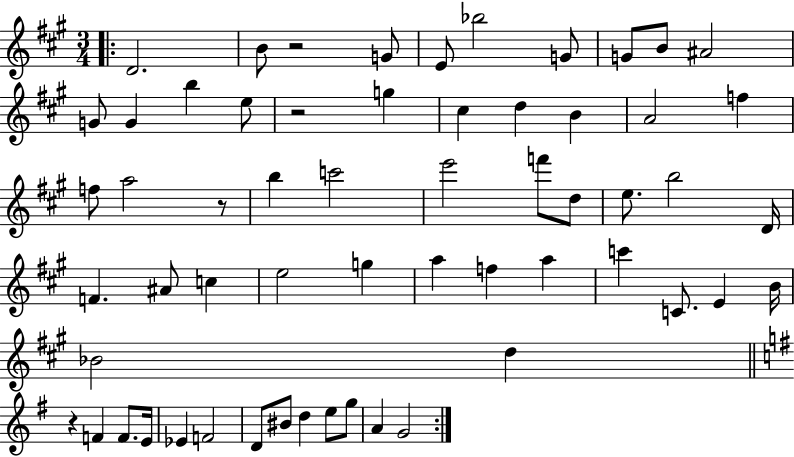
X:1
T:
M:3/4
L:1/8
K:A
|: D6 | B z4 =G | E _b4 =G | =G B ^A4 |
=G =G2 b2 e | z4 =g2 | c2 d2 B2 | A4 =f2 |
=f a4 z | b2 =c'4 | e'4 =f' d | e3/2 b4 D/2 |
=F3 ^A =c2 | e4 =g2 | a2 =f2 a2 | =c'2 =C3/2 E2 B/2 |
_B4 d2 ||
K:G
z2 =F2 =F3/2 E/2 | _E2 =F4 | D ^B d2 e g | A2 G4 :|